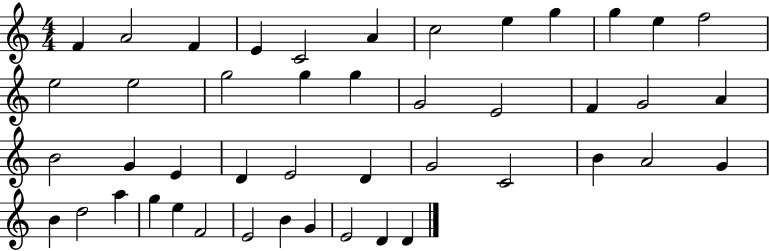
X:1
T:
M:4/4
L:1/8
K:C
F2 A4 F2 | E2 C4 A2 | c4 e2 g2 | g2 e2 f4 |
e4 e4 | g4 g2 g2 | G4 E4 | F2 G4 A2 |
B4 G2 E2 | D2 E4 D2 | G4 C4 | B2 A4 G2 |
B2 d4 a2 | g2 e2 F4 | E4 B2 G2 | E4 D2 D2 |]